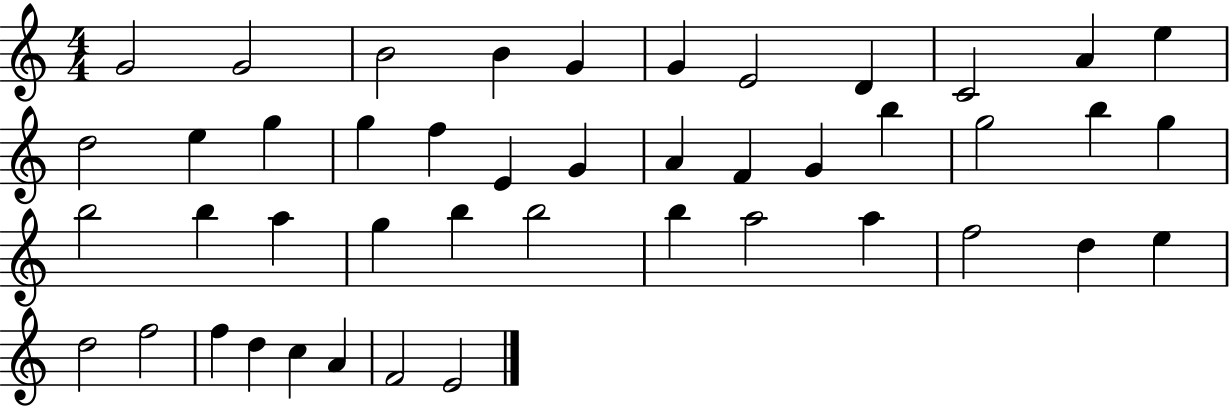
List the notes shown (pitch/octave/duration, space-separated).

G4/h G4/h B4/h B4/q G4/q G4/q E4/h D4/q C4/h A4/q E5/q D5/h E5/q G5/q G5/q F5/q E4/q G4/q A4/q F4/q G4/q B5/q G5/h B5/q G5/q B5/h B5/q A5/q G5/q B5/q B5/h B5/q A5/h A5/q F5/h D5/q E5/q D5/h F5/h F5/q D5/q C5/q A4/q F4/h E4/h